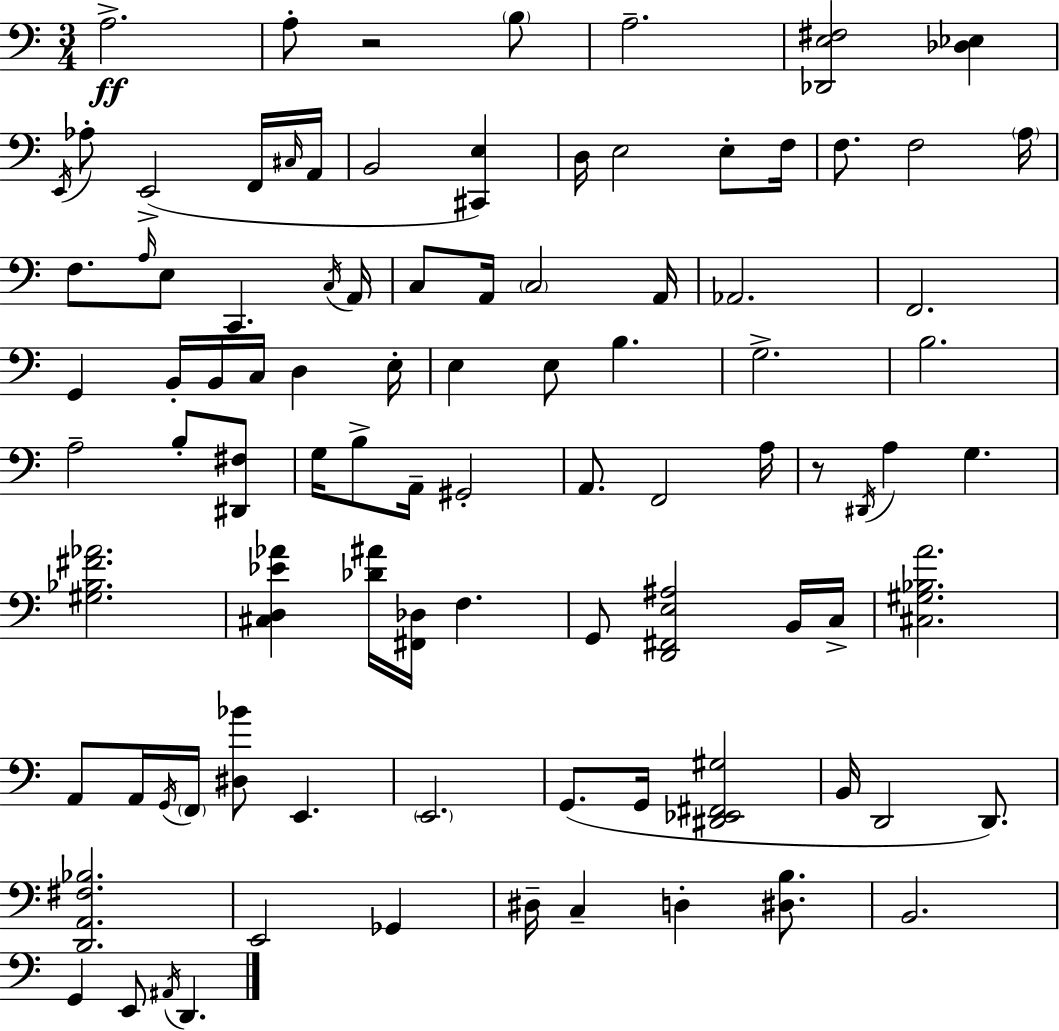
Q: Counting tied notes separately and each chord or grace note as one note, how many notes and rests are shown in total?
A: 94